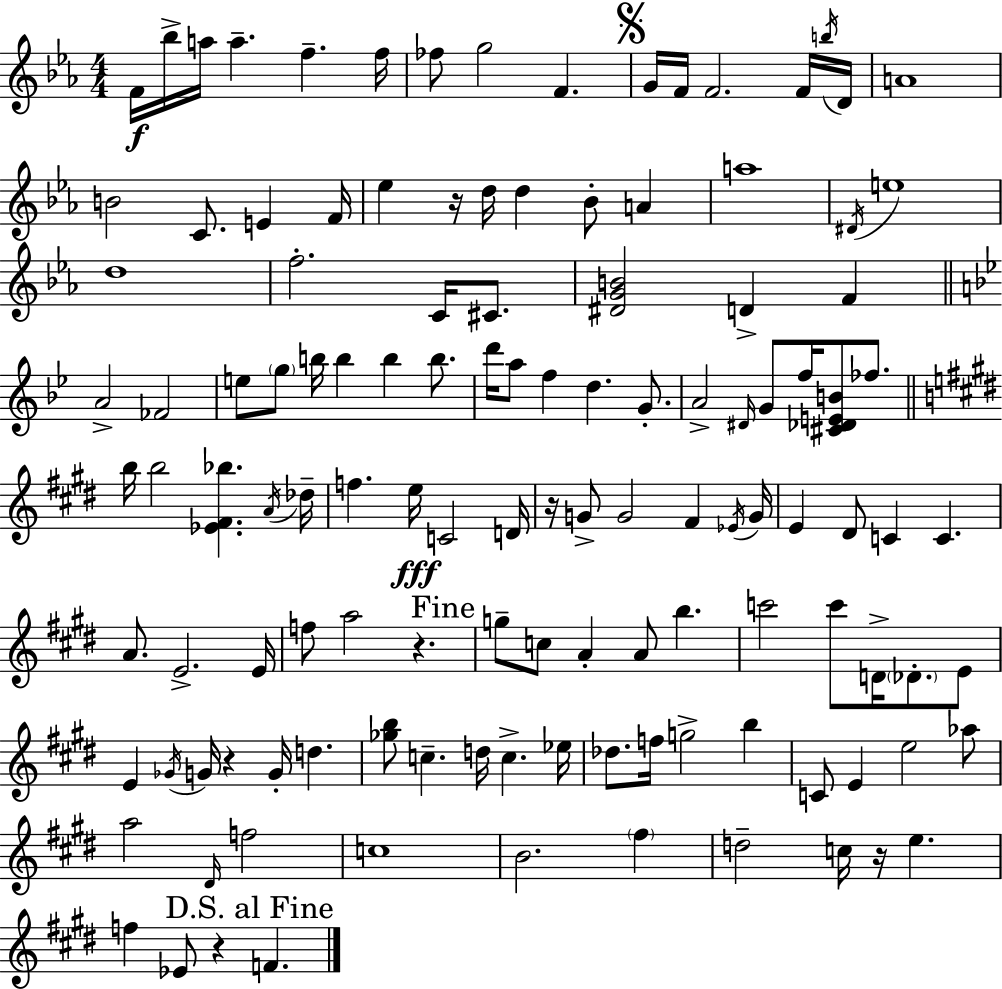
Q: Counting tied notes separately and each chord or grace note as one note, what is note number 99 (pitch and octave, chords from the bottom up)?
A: F5